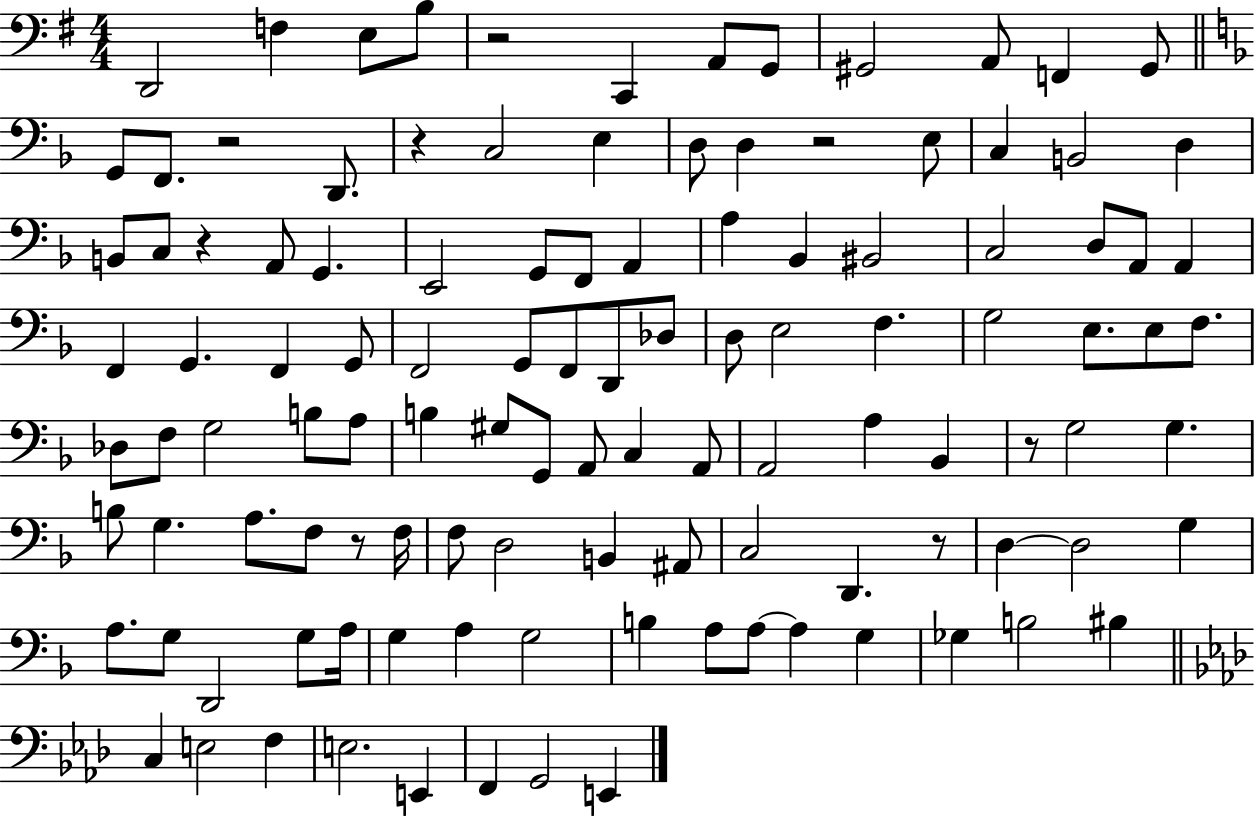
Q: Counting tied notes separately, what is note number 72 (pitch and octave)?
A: A3